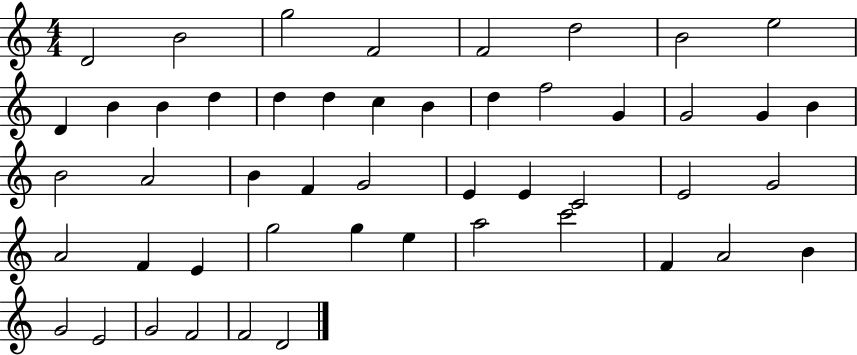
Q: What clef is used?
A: treble